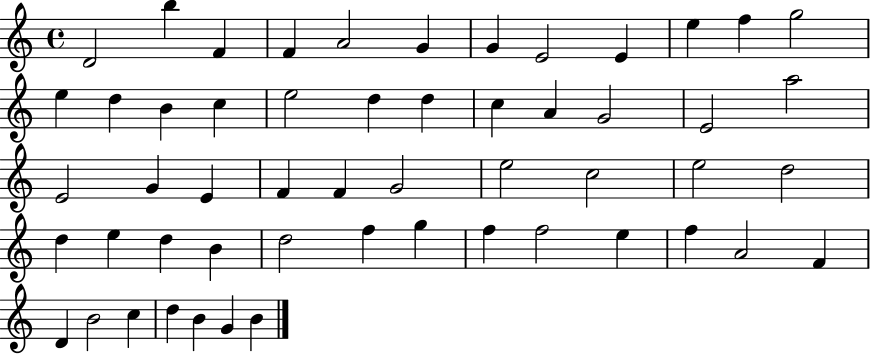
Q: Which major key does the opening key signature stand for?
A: C major